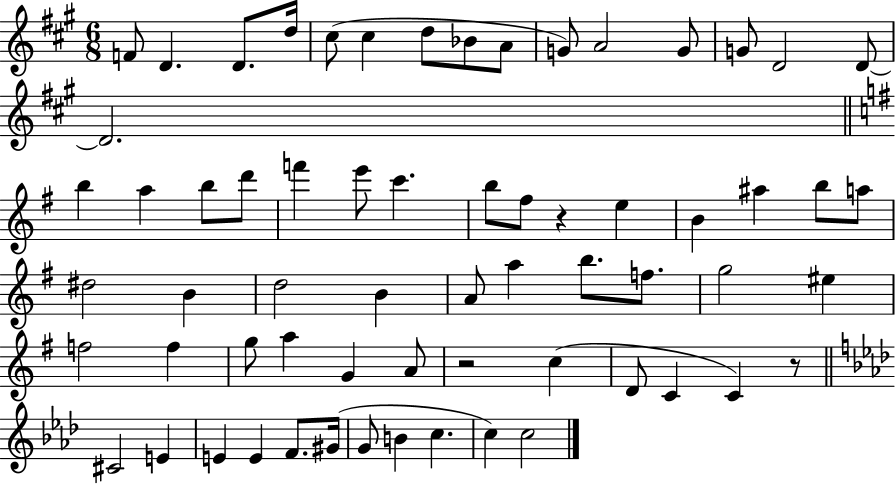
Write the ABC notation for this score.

X:1
T:
M:6/8
L:1/8
K:A
=F D3 D3/2 d/2 | (c c2 d _B A | =G) A4 =G | =G D4 D- |
D6 ||
K:G
b2 a2 b d' | =f'2 e' c'3 | b f z2 e2 | B2 ^a2 b =a |
^d4 B2 | d4 B2 | A a2 b3/2 =f3/2 | g4 ^e2 |
=f4 =f2 | g a2 G2 A | z4 (c2 | D C2 C2) z ||
K:Fm
^C4 =E2 | =E2 =E2 F3/2 (^G/2 | G =B2 c3 | c2) c4 |]